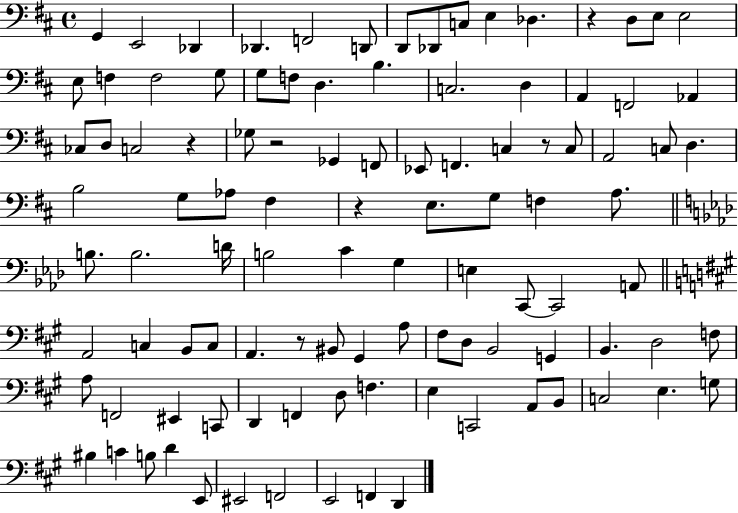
X:1
T:
M:C
L:1/8
K:D clef=bass
G,,2 E,,4 _D,,2 | _D,,3 =F,,4 =D,, | D,, _D,, =C, E,2 _D,3 | z2 D, E, E,4 |
E, =F,2 =F,4 G, | G, =F, D,3 B,3 | =C,6 D,2 | A,,2 =F,,4 _A,,2 |
_C, D, =C,4 z2 | _G, z4 _G,,2 =F,, | _E,, =F,,3 =C,2 z =C, | A,,4 =C, D,3 |
B,4 G, _A, F,2 | z2 E,3/2 G, =F,2 A,3/2 ||
K:Fm clef=bass
=B,3/2 =B,6 =D/2 | =B,4 C2 G,2 | =E,2 C,,- C,,4 =A,, ||
K:A clef=bass
A,,4 =C,2 B,, =C, | A,,3 z ^B,, G,,2 A, | F, D, B,,4 =G,,2 | B,,3 D,4 =F, |
A, =F,,4 ^E,,2 =C,, | D,,2 =F,,2 D, =F,3 | E,2 =C,,4 A,, B,, | =C,4 E,3 =G, |
^B,2 =C2 =B, D2 E,, | ^E,,4 =F,,4 | E,,4 =F,,2 D,,2 |]